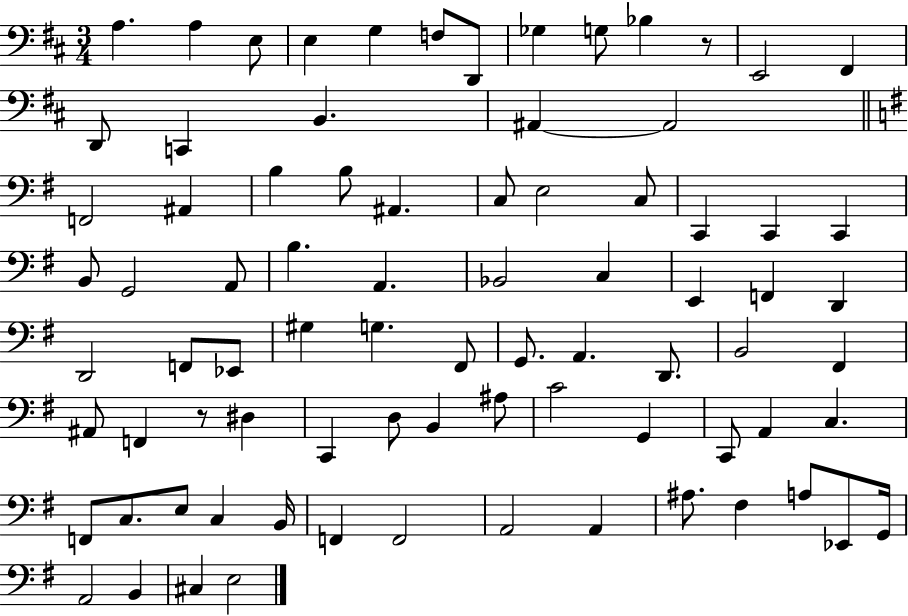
X:1
T:
M:3/4
L:1/8
K:D clef=bass
A,3 A,2 E, | E,2 G,2 =F, D,, | _G,2 =G, _B,2 z | E,,4 F,,2 |
D,, =C,,2 B,,3 | ^A,,2- ^A,,4 ||
K:Em clef=bass
=F,,4 ^A,,2 | B,2 B, ^A,,3 | C, E,4 C, | C,,2 C,,2 C,,2 |
B,, G,,4 A,, | B,3 A,,3 | _B,,4 C,2 | E,,2 =F,,2 D,,2 |
D,,4 =F,, _E,, | ^G,2 =G,3 F,, | G,,3/2 A,,3 D,,3/2 | B,,4 F,,2 |
^A,, =F,,2 z ^D,2 | C,,2 D, B,,2 ^A, | C4 G,,2 | C,, A,,2 C,3 |
=F,, C,3/2 E, C,2 B,,/2 | =F,,2 =F,,4 | A,,4 A,,2 | ^A,3/2 F,2 =A, _E,, G,,/2 |
A,,4 B,,2 | ^C,2 E,4 |]